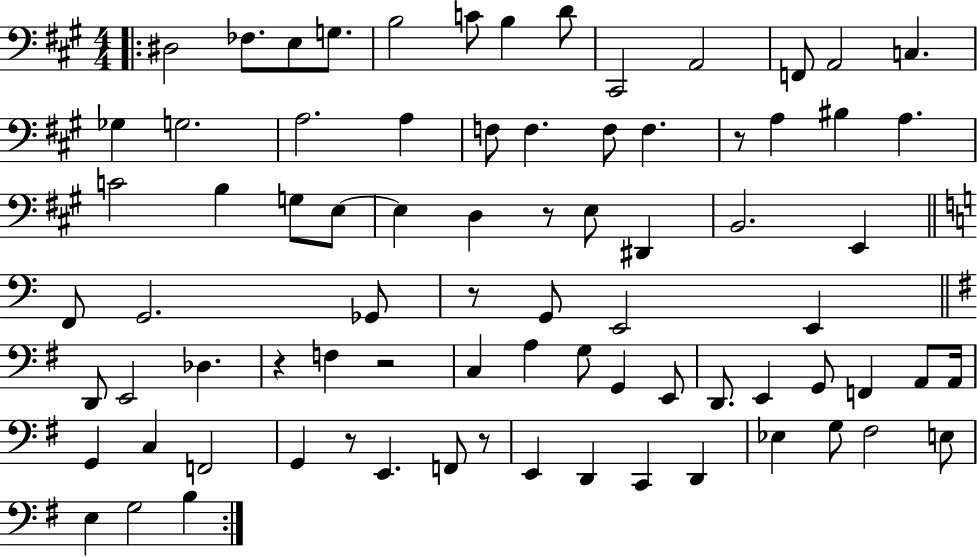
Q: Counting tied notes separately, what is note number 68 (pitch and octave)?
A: F#3